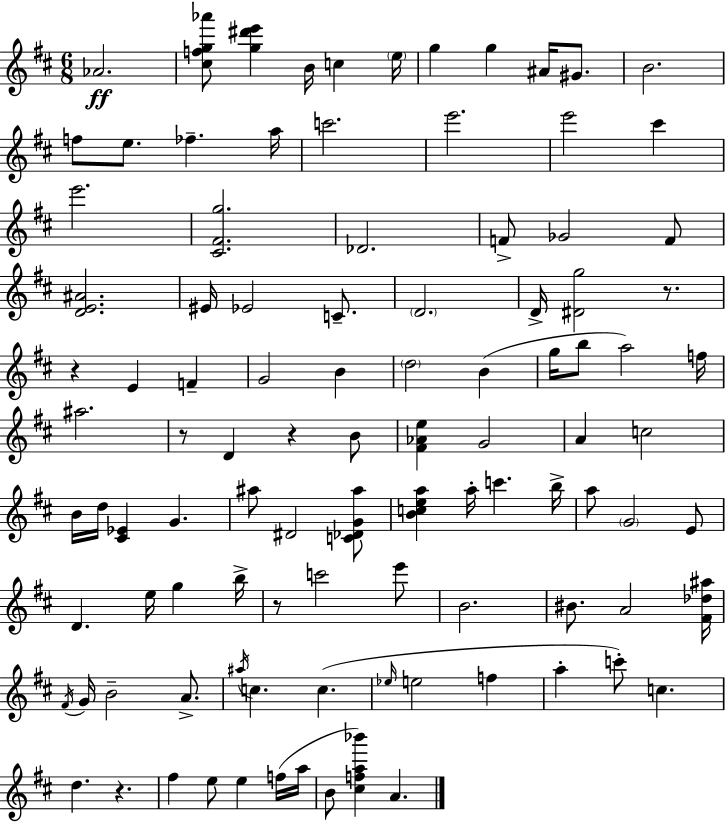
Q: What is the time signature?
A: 6/8